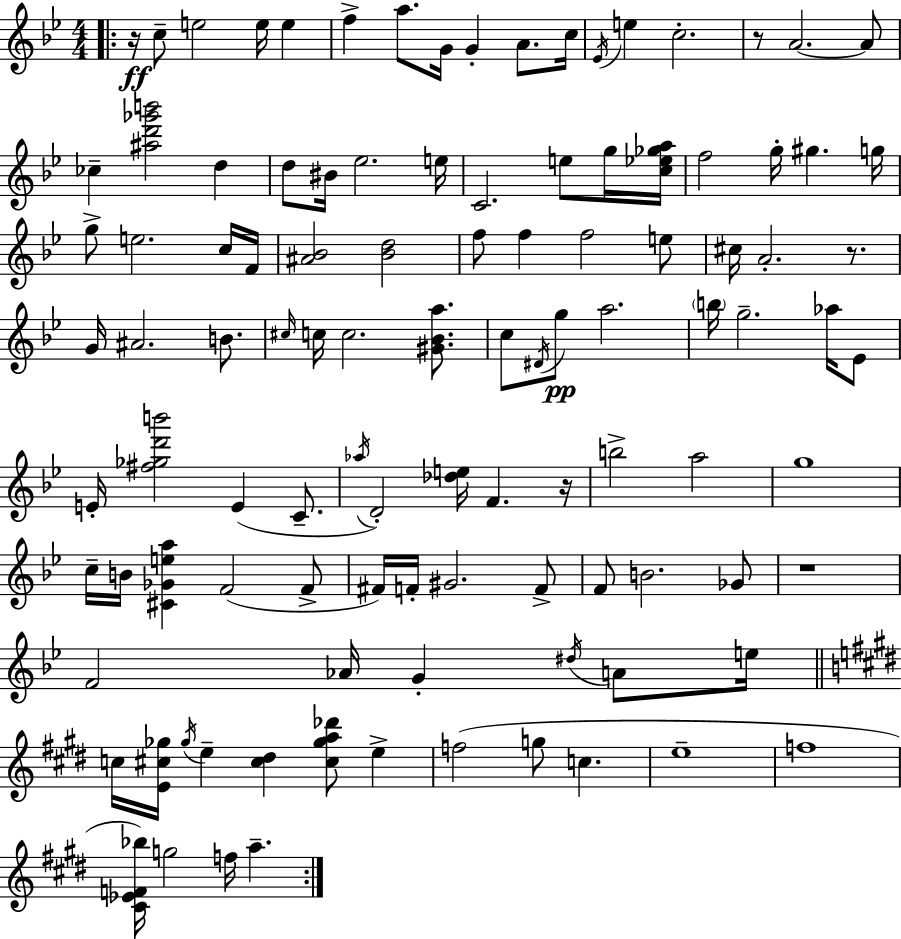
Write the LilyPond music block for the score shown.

{
  \clef treble
  \numericTimeSignature
  \time 4/4
  \key bes \major
  \repeat volta 2 { \bar ".|:" r16\ff c''8-- e''2 e''16 e''4 | f''4-> a''8. g'16 g'4-. a'8. c''16 | \acciaccatura { ees'16 } e''4 c''2.-. | r8 a'2.~ a'8 | \break ces''4-- <ais'' d''' ges''' b'''>2 d''4 | d''8 bis'16 ees''2. e''16 | c'2. e''8 g''16 <c'' ees'' ges'' a''>16 | f''2 g''16-. gis''4. g''16 | \break g''8-> e''2. c''16 f'16 | <ais' bes'>2 <bes' d''>2 | f''8 f''4 f''2 e''8 | cis''16 a'2.-. r8. | \break g'16 ais'2. b'8. | \grace { cis''16 } c''16 c''2. <gis' bes' a''>8. | c''8 \acciaccatura { dis'16 }\pp g''8 a''2. | \parenthesize b''16 g''2.-- aes''16 ees'8 | \break e'16-. <fis'' ges'' d''' b'''>2 e'4( c'8.-- | \acciaccatura { aes''16 }) d'2-. <des'' e''>16 f'4. r16 | b''2-> a''2 | g''1 | \break c''16-- b'16 <cis' ges' e'' a''>4 f'2( f'8-> | fis'16) f'16-. gis'2. f'8-> | f'8 b'2. ges'8 | r1 | \break f'2 aes'16 g'4-. \acciaccatura { dis''16 } a'8 e''16 | \bar "||" \break \key e \major c''16 <e' cis'' ges''>16 \acciaccatura { ges''16 } e''4-- <cis'' dis''>4 <cis'' ges'' a'' des'''>8 e''4-> | f''2( g''8 c''4. | e''1-- | f''1 | \break <cis' ees' f' bes''>16) g''2 f''16 a''4.-- | }
}